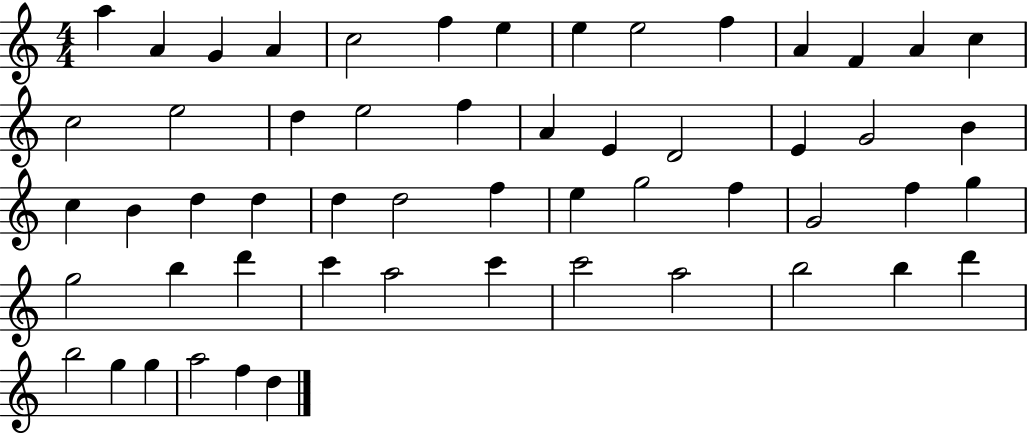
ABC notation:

X:1
T:
M:4/4
L:1/8
K:C
a2 A2 G2 A2 | c4 f2 e2 | e2 e4 f2 | A2 F2 A2 c2 |
c4 e4 | d2 e4 f2 | A2 E2 D4 | E2 G4 B2 |
c2 B2 d2 d2 | d2 d4 f2 | e2 g4 f2 | G4 f2 g2 |
g4 b2 d'2 | c'2 a4 c'2 | c'4 a4 | b4 b2 d'2 |
b4 g2 g2 | a4 f2 d2 |]